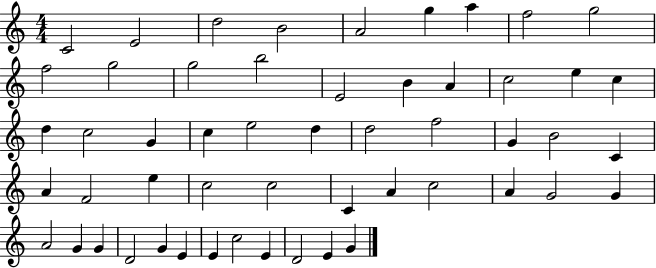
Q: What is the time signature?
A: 4/4